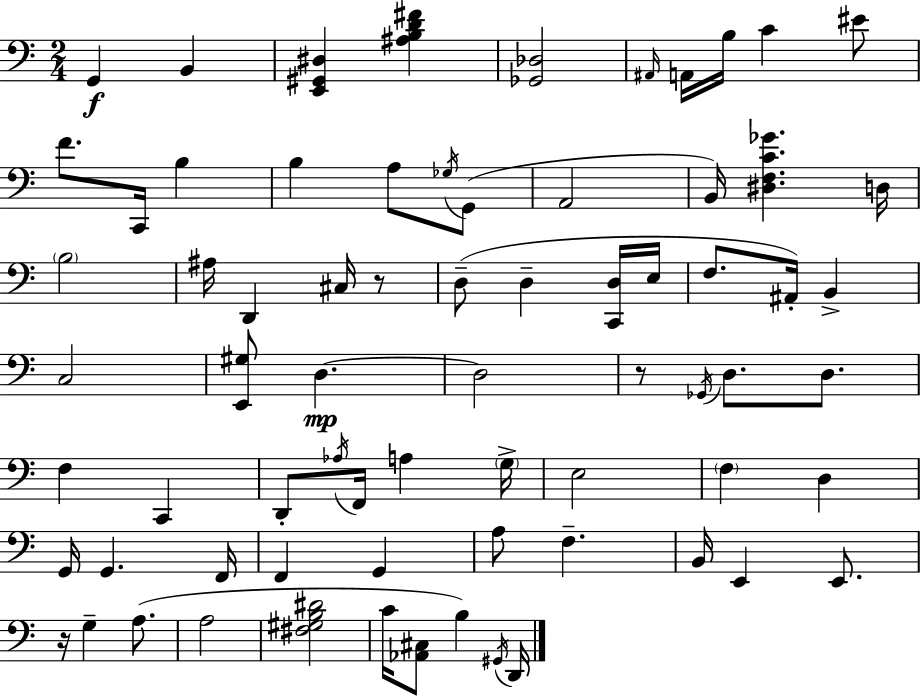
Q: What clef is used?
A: bass